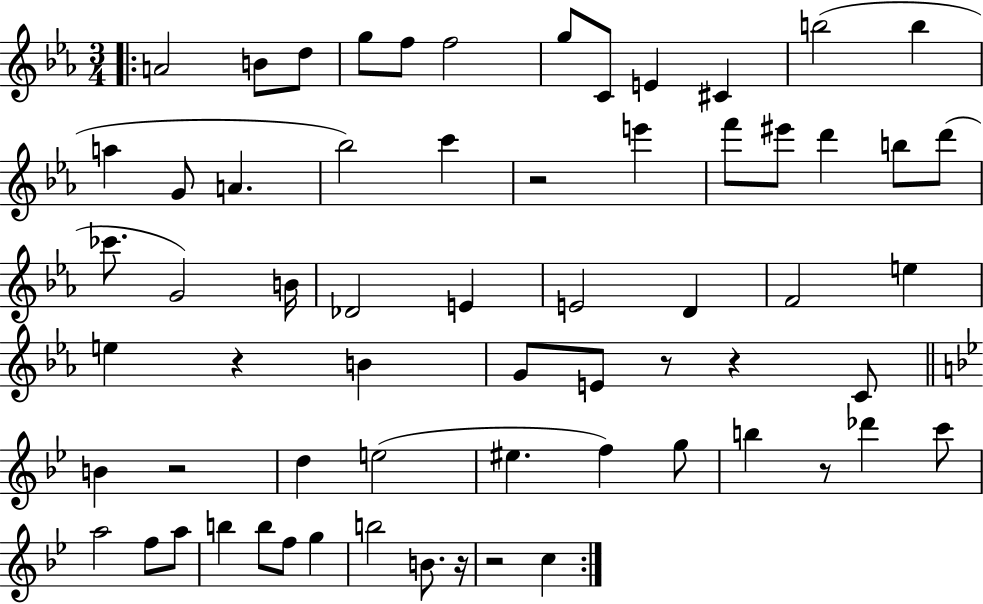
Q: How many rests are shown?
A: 8